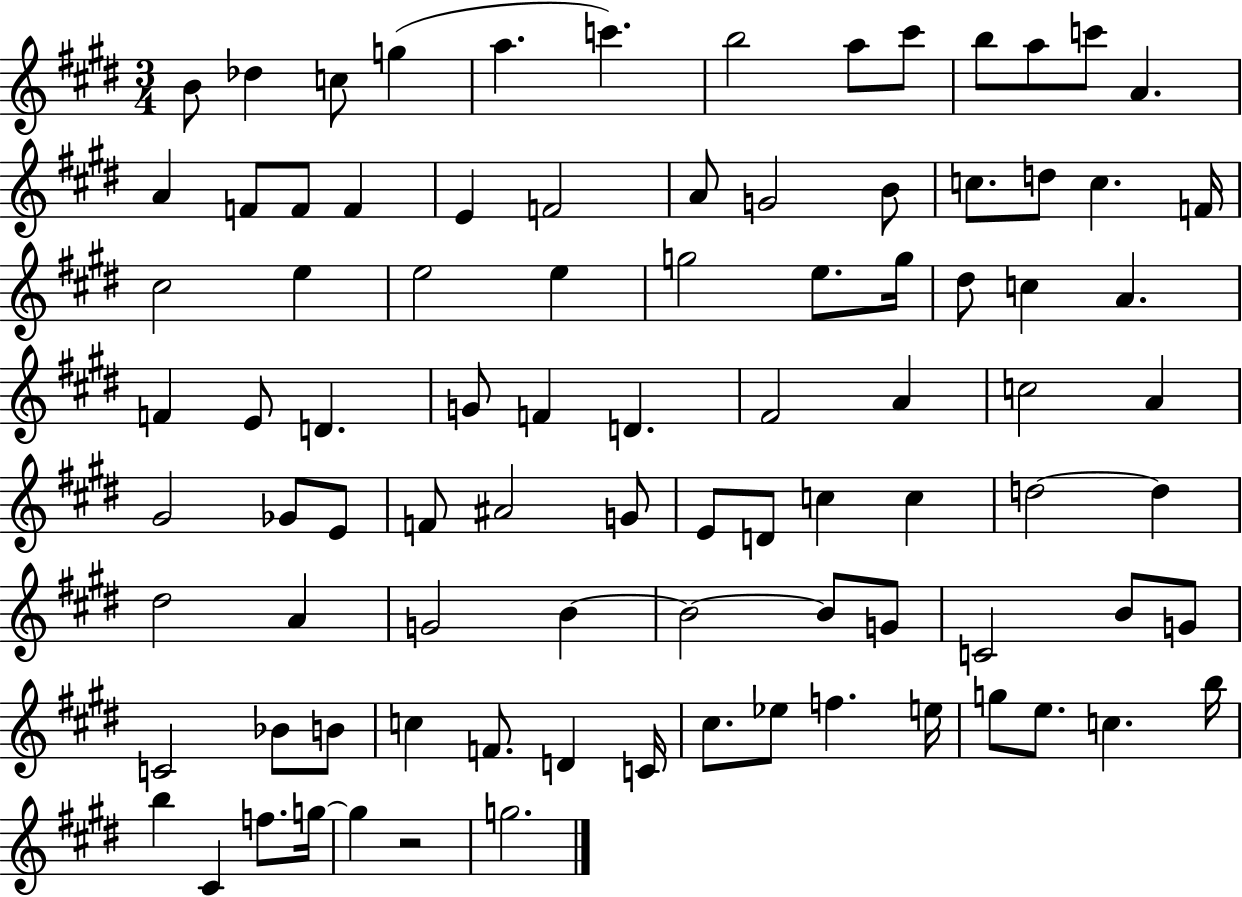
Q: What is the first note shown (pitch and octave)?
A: B4